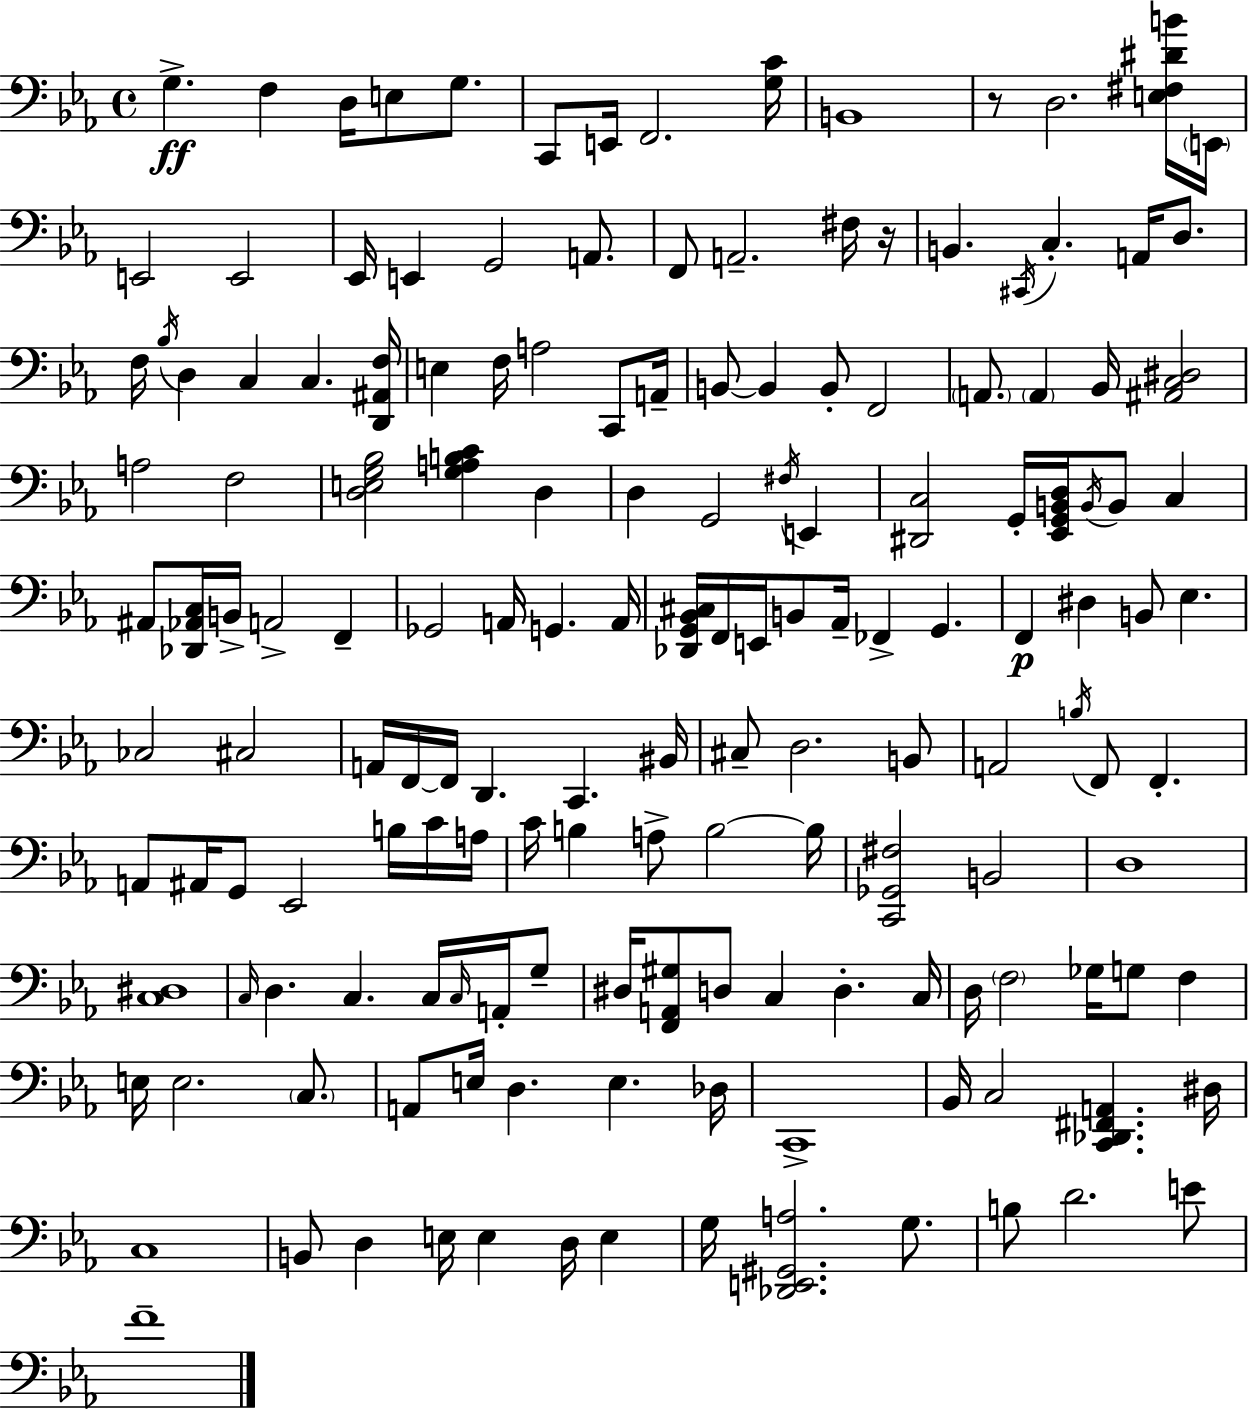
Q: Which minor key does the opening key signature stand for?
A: C minor